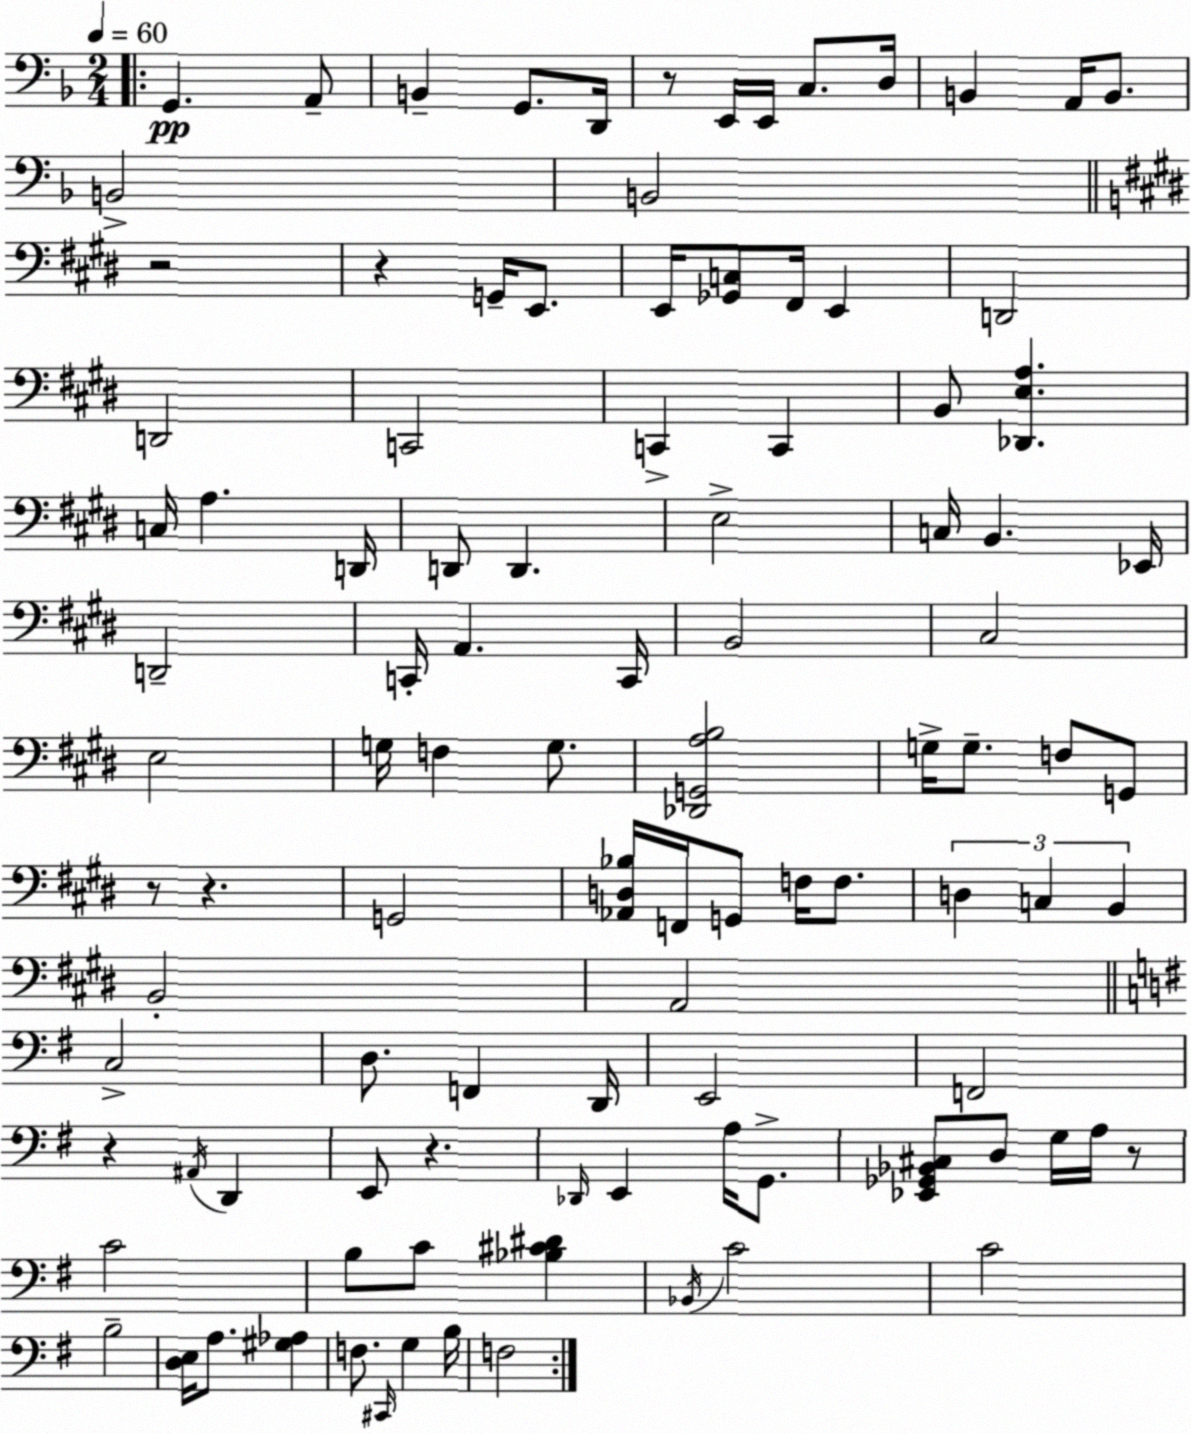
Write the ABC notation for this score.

X:1
T:
M:2/4
L:1/8
Q:1/4=60
K:Dm clef=bass
|: !pp!G,,3 !tenuto!A,, | !tenuto!=B,,2 G,,3/2 D,,/2 | z E,,/2 E,,/2 C,3/2 D,/2 | =B,,2 A,,/2 =B,,3/2 |
!accent!=B,,4 | =B,,4 ||
K:E clef=bass
z4 | z2 !tenuto!=G,,/2 E,,3/2 | E,,/2 [_G,,=C,] F,,/2 E,,2 | =D,,4 |
=D,,4 | =C,,4 | !accent!=C,,2 =C,,2 | B,, [_D,,E,A,]3 |
=C,/2 A,3 =D,,/2 | =D,, =D,,3 | !accent!E,4 | =C,/2 B,,3 _E,,/2 |
!tenuto!=D,,4 | .=C,,/2 A,,3 =C,,/2 | B,,4 | C,4 |
E,4 | =G,/2 =F,2 =G,3/2 | [_D,,=G,,A,B,]4 | !accent!=G,/2 !tenuto!=G,3/2 =F, =G,, |
z z3 | =G,,4 | [_A,,=D,_B,]/2 =F,,/2 =G,, =F,/2 =F,3/2 | (3=D,2 =C,2 B,,2 |
.B,,4 | A,,4 ||
K:G clef=bass
!accent!C,4 | D,3/2 =F,,2 D,,/2 | E,,4 | =F,,4 |
z2 {/^A,,/2} D,,2 | E,, z3 | {_D,,/2} E,,2 A,/2 !accent!G,,3/2 | [_E,,_G,,_B,,^C,] D, =G,/2 A,/2 z |
C4 | B, C [_B,^C^D]2 | {/_B,,/2} C4 | C4 |
!tenuto!B,4 | [D,E,]/2 A,3/2 [^G,_A,]2 | =F,3/2 {^C,,/2} G,2 B,/2 | =F,4 :|